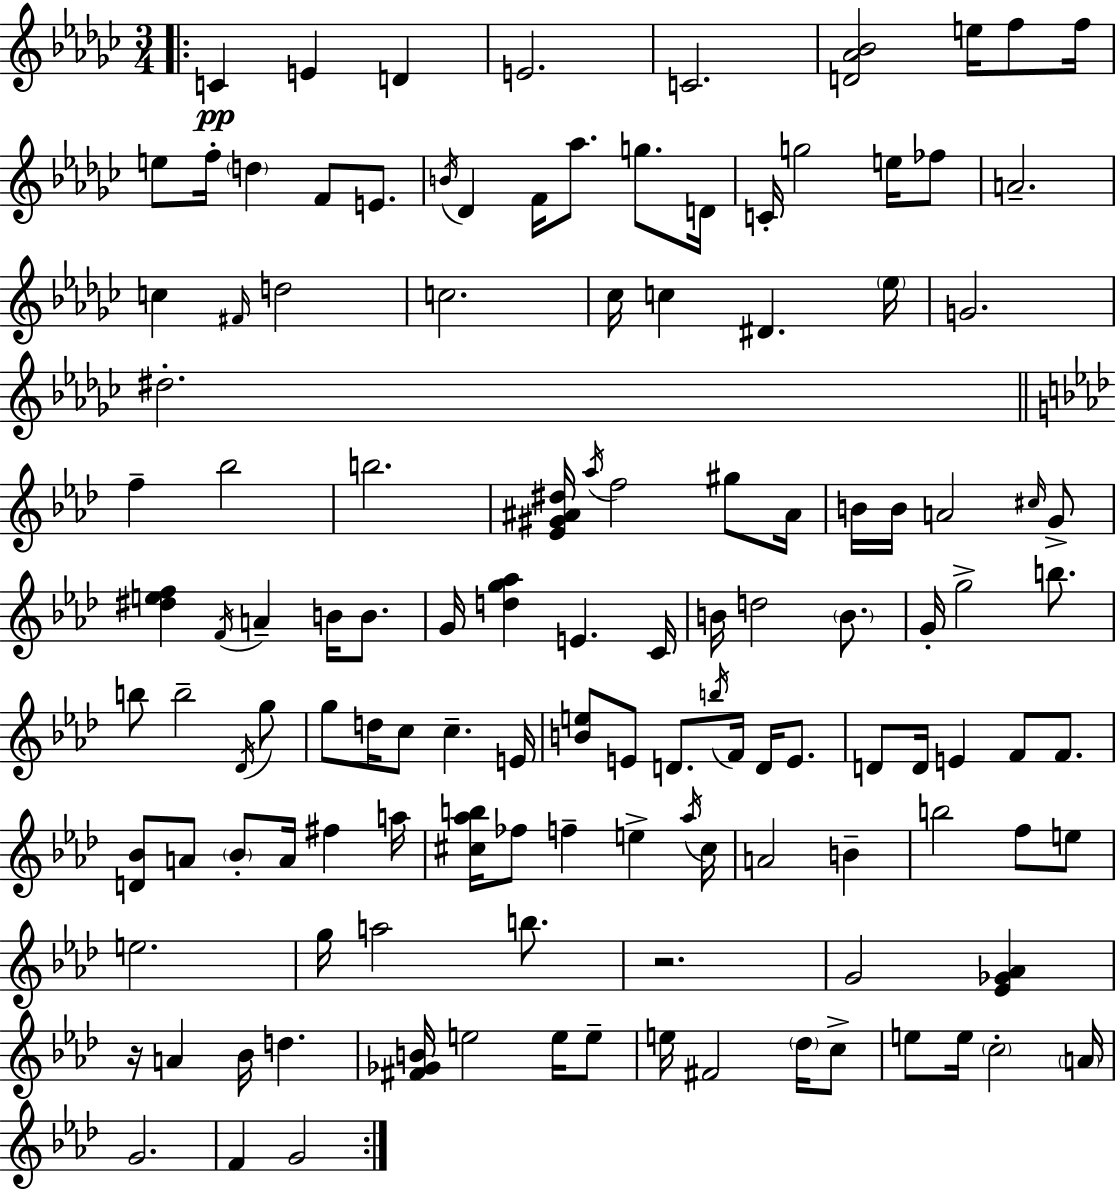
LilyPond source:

{
  \clef treble
  \numericTimeSignature
  \time 3/4
  \key ees \minor
  \repeat volta 2 { \bar ".|:" c'4\pp e'4 d'4 | e'2. | c'2. | <d' aes' bes'>2 e''16 f''8 f''16 | \break e''8 f''16-. \parenthesize d''4 f'8 e'8. | \acciaccatura { b'16 } des'4 f'16 aes''8. g''8. d'16 | c'16-. g''2 e''16 fes''8 | a'2.-- | \break c''4 \grace { fis'16 } d''2 | c''2. | ces''16 c''4 dis'4. \parenthesize ees''16 | g'2. | \break dis''2.-. | \bar "||" \break \key f \minor f''4-- bes''2 | b''2. | <ees' gis' ais' dis''>16 \acciaccatura { aes''16 } f''2 gis''8 ais'16 | b'16 b'16 a'2 \grace { cis''16 } g'8-> | \break <dis'' e'' f''>4 \acciaccatura { f'16 } a'4-- b'16 b'8. | g'16 <d'' g'' aes''>4 e'4. c'16 | b'16 d''2 \parenthesize b'8. | g'16-. g''2-> b''8. | \break b''8 b''2-- \acciaccatura { des'16 } g''8 | g''8 d''16 c''8 c''4.-- e'16 | <b' e''>8 e'8 d'8. \acciaccatura { b''16 } f'16 d'16 e'8. | d'8 d'16 e'4 f'8 f'8. | \break <d' bes'>8 a'8 \parenthesize bes'8-. a'16 fis''4 a''16 | <cis'' aes'' b''>16 fes''8 f''4-- e''4-> \acciaccatura { aes''16 } cis''16 | a'2 b'4-- | b''2 f''8 e''8 | \break e''2. | g''16 a''2 b''8. | r2. | g'2 <ees' ges' aes'>4 | \break r16 a'4 bes'16 d''4. | <fis' ges' b'>16 e''2 e''16 e''8-- | e''16 fis'2 \parenthesize des''16 c''8-> | e''8 e''16 \parenthesize c''2-. \parenthesize a'16 | \break g'2. | f'4 g'2 | }
}